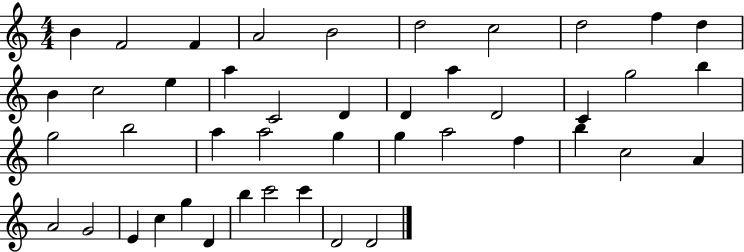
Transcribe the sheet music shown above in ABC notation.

X:1
T:
M:4/4
L:1/8
K:C
B2 F4 F2 | A4 B4 | d4 c4 | d4 f2 d2 |
B2 c4 e2 | a2 C4 D2 | D2 a2 D4 | C2 g4 b2 |
g4 b4 | a2 a4 g2 | g2 a4 f2 | b2 c4 A2 |
A4 G4 | E2 c2 g2 D2 | b2 c'4 c'2 | D4 D4 |]